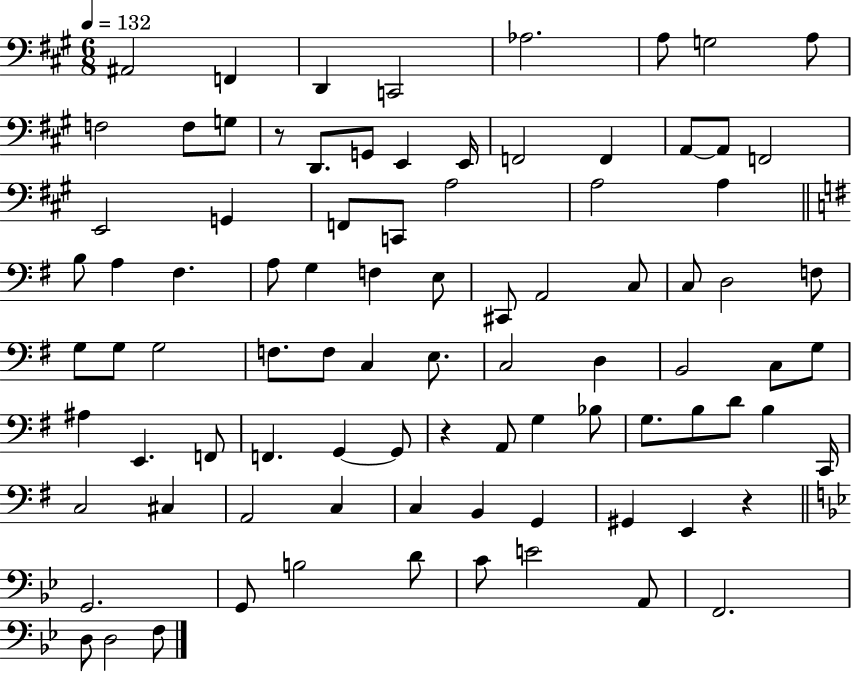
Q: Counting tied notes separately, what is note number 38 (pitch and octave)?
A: C3